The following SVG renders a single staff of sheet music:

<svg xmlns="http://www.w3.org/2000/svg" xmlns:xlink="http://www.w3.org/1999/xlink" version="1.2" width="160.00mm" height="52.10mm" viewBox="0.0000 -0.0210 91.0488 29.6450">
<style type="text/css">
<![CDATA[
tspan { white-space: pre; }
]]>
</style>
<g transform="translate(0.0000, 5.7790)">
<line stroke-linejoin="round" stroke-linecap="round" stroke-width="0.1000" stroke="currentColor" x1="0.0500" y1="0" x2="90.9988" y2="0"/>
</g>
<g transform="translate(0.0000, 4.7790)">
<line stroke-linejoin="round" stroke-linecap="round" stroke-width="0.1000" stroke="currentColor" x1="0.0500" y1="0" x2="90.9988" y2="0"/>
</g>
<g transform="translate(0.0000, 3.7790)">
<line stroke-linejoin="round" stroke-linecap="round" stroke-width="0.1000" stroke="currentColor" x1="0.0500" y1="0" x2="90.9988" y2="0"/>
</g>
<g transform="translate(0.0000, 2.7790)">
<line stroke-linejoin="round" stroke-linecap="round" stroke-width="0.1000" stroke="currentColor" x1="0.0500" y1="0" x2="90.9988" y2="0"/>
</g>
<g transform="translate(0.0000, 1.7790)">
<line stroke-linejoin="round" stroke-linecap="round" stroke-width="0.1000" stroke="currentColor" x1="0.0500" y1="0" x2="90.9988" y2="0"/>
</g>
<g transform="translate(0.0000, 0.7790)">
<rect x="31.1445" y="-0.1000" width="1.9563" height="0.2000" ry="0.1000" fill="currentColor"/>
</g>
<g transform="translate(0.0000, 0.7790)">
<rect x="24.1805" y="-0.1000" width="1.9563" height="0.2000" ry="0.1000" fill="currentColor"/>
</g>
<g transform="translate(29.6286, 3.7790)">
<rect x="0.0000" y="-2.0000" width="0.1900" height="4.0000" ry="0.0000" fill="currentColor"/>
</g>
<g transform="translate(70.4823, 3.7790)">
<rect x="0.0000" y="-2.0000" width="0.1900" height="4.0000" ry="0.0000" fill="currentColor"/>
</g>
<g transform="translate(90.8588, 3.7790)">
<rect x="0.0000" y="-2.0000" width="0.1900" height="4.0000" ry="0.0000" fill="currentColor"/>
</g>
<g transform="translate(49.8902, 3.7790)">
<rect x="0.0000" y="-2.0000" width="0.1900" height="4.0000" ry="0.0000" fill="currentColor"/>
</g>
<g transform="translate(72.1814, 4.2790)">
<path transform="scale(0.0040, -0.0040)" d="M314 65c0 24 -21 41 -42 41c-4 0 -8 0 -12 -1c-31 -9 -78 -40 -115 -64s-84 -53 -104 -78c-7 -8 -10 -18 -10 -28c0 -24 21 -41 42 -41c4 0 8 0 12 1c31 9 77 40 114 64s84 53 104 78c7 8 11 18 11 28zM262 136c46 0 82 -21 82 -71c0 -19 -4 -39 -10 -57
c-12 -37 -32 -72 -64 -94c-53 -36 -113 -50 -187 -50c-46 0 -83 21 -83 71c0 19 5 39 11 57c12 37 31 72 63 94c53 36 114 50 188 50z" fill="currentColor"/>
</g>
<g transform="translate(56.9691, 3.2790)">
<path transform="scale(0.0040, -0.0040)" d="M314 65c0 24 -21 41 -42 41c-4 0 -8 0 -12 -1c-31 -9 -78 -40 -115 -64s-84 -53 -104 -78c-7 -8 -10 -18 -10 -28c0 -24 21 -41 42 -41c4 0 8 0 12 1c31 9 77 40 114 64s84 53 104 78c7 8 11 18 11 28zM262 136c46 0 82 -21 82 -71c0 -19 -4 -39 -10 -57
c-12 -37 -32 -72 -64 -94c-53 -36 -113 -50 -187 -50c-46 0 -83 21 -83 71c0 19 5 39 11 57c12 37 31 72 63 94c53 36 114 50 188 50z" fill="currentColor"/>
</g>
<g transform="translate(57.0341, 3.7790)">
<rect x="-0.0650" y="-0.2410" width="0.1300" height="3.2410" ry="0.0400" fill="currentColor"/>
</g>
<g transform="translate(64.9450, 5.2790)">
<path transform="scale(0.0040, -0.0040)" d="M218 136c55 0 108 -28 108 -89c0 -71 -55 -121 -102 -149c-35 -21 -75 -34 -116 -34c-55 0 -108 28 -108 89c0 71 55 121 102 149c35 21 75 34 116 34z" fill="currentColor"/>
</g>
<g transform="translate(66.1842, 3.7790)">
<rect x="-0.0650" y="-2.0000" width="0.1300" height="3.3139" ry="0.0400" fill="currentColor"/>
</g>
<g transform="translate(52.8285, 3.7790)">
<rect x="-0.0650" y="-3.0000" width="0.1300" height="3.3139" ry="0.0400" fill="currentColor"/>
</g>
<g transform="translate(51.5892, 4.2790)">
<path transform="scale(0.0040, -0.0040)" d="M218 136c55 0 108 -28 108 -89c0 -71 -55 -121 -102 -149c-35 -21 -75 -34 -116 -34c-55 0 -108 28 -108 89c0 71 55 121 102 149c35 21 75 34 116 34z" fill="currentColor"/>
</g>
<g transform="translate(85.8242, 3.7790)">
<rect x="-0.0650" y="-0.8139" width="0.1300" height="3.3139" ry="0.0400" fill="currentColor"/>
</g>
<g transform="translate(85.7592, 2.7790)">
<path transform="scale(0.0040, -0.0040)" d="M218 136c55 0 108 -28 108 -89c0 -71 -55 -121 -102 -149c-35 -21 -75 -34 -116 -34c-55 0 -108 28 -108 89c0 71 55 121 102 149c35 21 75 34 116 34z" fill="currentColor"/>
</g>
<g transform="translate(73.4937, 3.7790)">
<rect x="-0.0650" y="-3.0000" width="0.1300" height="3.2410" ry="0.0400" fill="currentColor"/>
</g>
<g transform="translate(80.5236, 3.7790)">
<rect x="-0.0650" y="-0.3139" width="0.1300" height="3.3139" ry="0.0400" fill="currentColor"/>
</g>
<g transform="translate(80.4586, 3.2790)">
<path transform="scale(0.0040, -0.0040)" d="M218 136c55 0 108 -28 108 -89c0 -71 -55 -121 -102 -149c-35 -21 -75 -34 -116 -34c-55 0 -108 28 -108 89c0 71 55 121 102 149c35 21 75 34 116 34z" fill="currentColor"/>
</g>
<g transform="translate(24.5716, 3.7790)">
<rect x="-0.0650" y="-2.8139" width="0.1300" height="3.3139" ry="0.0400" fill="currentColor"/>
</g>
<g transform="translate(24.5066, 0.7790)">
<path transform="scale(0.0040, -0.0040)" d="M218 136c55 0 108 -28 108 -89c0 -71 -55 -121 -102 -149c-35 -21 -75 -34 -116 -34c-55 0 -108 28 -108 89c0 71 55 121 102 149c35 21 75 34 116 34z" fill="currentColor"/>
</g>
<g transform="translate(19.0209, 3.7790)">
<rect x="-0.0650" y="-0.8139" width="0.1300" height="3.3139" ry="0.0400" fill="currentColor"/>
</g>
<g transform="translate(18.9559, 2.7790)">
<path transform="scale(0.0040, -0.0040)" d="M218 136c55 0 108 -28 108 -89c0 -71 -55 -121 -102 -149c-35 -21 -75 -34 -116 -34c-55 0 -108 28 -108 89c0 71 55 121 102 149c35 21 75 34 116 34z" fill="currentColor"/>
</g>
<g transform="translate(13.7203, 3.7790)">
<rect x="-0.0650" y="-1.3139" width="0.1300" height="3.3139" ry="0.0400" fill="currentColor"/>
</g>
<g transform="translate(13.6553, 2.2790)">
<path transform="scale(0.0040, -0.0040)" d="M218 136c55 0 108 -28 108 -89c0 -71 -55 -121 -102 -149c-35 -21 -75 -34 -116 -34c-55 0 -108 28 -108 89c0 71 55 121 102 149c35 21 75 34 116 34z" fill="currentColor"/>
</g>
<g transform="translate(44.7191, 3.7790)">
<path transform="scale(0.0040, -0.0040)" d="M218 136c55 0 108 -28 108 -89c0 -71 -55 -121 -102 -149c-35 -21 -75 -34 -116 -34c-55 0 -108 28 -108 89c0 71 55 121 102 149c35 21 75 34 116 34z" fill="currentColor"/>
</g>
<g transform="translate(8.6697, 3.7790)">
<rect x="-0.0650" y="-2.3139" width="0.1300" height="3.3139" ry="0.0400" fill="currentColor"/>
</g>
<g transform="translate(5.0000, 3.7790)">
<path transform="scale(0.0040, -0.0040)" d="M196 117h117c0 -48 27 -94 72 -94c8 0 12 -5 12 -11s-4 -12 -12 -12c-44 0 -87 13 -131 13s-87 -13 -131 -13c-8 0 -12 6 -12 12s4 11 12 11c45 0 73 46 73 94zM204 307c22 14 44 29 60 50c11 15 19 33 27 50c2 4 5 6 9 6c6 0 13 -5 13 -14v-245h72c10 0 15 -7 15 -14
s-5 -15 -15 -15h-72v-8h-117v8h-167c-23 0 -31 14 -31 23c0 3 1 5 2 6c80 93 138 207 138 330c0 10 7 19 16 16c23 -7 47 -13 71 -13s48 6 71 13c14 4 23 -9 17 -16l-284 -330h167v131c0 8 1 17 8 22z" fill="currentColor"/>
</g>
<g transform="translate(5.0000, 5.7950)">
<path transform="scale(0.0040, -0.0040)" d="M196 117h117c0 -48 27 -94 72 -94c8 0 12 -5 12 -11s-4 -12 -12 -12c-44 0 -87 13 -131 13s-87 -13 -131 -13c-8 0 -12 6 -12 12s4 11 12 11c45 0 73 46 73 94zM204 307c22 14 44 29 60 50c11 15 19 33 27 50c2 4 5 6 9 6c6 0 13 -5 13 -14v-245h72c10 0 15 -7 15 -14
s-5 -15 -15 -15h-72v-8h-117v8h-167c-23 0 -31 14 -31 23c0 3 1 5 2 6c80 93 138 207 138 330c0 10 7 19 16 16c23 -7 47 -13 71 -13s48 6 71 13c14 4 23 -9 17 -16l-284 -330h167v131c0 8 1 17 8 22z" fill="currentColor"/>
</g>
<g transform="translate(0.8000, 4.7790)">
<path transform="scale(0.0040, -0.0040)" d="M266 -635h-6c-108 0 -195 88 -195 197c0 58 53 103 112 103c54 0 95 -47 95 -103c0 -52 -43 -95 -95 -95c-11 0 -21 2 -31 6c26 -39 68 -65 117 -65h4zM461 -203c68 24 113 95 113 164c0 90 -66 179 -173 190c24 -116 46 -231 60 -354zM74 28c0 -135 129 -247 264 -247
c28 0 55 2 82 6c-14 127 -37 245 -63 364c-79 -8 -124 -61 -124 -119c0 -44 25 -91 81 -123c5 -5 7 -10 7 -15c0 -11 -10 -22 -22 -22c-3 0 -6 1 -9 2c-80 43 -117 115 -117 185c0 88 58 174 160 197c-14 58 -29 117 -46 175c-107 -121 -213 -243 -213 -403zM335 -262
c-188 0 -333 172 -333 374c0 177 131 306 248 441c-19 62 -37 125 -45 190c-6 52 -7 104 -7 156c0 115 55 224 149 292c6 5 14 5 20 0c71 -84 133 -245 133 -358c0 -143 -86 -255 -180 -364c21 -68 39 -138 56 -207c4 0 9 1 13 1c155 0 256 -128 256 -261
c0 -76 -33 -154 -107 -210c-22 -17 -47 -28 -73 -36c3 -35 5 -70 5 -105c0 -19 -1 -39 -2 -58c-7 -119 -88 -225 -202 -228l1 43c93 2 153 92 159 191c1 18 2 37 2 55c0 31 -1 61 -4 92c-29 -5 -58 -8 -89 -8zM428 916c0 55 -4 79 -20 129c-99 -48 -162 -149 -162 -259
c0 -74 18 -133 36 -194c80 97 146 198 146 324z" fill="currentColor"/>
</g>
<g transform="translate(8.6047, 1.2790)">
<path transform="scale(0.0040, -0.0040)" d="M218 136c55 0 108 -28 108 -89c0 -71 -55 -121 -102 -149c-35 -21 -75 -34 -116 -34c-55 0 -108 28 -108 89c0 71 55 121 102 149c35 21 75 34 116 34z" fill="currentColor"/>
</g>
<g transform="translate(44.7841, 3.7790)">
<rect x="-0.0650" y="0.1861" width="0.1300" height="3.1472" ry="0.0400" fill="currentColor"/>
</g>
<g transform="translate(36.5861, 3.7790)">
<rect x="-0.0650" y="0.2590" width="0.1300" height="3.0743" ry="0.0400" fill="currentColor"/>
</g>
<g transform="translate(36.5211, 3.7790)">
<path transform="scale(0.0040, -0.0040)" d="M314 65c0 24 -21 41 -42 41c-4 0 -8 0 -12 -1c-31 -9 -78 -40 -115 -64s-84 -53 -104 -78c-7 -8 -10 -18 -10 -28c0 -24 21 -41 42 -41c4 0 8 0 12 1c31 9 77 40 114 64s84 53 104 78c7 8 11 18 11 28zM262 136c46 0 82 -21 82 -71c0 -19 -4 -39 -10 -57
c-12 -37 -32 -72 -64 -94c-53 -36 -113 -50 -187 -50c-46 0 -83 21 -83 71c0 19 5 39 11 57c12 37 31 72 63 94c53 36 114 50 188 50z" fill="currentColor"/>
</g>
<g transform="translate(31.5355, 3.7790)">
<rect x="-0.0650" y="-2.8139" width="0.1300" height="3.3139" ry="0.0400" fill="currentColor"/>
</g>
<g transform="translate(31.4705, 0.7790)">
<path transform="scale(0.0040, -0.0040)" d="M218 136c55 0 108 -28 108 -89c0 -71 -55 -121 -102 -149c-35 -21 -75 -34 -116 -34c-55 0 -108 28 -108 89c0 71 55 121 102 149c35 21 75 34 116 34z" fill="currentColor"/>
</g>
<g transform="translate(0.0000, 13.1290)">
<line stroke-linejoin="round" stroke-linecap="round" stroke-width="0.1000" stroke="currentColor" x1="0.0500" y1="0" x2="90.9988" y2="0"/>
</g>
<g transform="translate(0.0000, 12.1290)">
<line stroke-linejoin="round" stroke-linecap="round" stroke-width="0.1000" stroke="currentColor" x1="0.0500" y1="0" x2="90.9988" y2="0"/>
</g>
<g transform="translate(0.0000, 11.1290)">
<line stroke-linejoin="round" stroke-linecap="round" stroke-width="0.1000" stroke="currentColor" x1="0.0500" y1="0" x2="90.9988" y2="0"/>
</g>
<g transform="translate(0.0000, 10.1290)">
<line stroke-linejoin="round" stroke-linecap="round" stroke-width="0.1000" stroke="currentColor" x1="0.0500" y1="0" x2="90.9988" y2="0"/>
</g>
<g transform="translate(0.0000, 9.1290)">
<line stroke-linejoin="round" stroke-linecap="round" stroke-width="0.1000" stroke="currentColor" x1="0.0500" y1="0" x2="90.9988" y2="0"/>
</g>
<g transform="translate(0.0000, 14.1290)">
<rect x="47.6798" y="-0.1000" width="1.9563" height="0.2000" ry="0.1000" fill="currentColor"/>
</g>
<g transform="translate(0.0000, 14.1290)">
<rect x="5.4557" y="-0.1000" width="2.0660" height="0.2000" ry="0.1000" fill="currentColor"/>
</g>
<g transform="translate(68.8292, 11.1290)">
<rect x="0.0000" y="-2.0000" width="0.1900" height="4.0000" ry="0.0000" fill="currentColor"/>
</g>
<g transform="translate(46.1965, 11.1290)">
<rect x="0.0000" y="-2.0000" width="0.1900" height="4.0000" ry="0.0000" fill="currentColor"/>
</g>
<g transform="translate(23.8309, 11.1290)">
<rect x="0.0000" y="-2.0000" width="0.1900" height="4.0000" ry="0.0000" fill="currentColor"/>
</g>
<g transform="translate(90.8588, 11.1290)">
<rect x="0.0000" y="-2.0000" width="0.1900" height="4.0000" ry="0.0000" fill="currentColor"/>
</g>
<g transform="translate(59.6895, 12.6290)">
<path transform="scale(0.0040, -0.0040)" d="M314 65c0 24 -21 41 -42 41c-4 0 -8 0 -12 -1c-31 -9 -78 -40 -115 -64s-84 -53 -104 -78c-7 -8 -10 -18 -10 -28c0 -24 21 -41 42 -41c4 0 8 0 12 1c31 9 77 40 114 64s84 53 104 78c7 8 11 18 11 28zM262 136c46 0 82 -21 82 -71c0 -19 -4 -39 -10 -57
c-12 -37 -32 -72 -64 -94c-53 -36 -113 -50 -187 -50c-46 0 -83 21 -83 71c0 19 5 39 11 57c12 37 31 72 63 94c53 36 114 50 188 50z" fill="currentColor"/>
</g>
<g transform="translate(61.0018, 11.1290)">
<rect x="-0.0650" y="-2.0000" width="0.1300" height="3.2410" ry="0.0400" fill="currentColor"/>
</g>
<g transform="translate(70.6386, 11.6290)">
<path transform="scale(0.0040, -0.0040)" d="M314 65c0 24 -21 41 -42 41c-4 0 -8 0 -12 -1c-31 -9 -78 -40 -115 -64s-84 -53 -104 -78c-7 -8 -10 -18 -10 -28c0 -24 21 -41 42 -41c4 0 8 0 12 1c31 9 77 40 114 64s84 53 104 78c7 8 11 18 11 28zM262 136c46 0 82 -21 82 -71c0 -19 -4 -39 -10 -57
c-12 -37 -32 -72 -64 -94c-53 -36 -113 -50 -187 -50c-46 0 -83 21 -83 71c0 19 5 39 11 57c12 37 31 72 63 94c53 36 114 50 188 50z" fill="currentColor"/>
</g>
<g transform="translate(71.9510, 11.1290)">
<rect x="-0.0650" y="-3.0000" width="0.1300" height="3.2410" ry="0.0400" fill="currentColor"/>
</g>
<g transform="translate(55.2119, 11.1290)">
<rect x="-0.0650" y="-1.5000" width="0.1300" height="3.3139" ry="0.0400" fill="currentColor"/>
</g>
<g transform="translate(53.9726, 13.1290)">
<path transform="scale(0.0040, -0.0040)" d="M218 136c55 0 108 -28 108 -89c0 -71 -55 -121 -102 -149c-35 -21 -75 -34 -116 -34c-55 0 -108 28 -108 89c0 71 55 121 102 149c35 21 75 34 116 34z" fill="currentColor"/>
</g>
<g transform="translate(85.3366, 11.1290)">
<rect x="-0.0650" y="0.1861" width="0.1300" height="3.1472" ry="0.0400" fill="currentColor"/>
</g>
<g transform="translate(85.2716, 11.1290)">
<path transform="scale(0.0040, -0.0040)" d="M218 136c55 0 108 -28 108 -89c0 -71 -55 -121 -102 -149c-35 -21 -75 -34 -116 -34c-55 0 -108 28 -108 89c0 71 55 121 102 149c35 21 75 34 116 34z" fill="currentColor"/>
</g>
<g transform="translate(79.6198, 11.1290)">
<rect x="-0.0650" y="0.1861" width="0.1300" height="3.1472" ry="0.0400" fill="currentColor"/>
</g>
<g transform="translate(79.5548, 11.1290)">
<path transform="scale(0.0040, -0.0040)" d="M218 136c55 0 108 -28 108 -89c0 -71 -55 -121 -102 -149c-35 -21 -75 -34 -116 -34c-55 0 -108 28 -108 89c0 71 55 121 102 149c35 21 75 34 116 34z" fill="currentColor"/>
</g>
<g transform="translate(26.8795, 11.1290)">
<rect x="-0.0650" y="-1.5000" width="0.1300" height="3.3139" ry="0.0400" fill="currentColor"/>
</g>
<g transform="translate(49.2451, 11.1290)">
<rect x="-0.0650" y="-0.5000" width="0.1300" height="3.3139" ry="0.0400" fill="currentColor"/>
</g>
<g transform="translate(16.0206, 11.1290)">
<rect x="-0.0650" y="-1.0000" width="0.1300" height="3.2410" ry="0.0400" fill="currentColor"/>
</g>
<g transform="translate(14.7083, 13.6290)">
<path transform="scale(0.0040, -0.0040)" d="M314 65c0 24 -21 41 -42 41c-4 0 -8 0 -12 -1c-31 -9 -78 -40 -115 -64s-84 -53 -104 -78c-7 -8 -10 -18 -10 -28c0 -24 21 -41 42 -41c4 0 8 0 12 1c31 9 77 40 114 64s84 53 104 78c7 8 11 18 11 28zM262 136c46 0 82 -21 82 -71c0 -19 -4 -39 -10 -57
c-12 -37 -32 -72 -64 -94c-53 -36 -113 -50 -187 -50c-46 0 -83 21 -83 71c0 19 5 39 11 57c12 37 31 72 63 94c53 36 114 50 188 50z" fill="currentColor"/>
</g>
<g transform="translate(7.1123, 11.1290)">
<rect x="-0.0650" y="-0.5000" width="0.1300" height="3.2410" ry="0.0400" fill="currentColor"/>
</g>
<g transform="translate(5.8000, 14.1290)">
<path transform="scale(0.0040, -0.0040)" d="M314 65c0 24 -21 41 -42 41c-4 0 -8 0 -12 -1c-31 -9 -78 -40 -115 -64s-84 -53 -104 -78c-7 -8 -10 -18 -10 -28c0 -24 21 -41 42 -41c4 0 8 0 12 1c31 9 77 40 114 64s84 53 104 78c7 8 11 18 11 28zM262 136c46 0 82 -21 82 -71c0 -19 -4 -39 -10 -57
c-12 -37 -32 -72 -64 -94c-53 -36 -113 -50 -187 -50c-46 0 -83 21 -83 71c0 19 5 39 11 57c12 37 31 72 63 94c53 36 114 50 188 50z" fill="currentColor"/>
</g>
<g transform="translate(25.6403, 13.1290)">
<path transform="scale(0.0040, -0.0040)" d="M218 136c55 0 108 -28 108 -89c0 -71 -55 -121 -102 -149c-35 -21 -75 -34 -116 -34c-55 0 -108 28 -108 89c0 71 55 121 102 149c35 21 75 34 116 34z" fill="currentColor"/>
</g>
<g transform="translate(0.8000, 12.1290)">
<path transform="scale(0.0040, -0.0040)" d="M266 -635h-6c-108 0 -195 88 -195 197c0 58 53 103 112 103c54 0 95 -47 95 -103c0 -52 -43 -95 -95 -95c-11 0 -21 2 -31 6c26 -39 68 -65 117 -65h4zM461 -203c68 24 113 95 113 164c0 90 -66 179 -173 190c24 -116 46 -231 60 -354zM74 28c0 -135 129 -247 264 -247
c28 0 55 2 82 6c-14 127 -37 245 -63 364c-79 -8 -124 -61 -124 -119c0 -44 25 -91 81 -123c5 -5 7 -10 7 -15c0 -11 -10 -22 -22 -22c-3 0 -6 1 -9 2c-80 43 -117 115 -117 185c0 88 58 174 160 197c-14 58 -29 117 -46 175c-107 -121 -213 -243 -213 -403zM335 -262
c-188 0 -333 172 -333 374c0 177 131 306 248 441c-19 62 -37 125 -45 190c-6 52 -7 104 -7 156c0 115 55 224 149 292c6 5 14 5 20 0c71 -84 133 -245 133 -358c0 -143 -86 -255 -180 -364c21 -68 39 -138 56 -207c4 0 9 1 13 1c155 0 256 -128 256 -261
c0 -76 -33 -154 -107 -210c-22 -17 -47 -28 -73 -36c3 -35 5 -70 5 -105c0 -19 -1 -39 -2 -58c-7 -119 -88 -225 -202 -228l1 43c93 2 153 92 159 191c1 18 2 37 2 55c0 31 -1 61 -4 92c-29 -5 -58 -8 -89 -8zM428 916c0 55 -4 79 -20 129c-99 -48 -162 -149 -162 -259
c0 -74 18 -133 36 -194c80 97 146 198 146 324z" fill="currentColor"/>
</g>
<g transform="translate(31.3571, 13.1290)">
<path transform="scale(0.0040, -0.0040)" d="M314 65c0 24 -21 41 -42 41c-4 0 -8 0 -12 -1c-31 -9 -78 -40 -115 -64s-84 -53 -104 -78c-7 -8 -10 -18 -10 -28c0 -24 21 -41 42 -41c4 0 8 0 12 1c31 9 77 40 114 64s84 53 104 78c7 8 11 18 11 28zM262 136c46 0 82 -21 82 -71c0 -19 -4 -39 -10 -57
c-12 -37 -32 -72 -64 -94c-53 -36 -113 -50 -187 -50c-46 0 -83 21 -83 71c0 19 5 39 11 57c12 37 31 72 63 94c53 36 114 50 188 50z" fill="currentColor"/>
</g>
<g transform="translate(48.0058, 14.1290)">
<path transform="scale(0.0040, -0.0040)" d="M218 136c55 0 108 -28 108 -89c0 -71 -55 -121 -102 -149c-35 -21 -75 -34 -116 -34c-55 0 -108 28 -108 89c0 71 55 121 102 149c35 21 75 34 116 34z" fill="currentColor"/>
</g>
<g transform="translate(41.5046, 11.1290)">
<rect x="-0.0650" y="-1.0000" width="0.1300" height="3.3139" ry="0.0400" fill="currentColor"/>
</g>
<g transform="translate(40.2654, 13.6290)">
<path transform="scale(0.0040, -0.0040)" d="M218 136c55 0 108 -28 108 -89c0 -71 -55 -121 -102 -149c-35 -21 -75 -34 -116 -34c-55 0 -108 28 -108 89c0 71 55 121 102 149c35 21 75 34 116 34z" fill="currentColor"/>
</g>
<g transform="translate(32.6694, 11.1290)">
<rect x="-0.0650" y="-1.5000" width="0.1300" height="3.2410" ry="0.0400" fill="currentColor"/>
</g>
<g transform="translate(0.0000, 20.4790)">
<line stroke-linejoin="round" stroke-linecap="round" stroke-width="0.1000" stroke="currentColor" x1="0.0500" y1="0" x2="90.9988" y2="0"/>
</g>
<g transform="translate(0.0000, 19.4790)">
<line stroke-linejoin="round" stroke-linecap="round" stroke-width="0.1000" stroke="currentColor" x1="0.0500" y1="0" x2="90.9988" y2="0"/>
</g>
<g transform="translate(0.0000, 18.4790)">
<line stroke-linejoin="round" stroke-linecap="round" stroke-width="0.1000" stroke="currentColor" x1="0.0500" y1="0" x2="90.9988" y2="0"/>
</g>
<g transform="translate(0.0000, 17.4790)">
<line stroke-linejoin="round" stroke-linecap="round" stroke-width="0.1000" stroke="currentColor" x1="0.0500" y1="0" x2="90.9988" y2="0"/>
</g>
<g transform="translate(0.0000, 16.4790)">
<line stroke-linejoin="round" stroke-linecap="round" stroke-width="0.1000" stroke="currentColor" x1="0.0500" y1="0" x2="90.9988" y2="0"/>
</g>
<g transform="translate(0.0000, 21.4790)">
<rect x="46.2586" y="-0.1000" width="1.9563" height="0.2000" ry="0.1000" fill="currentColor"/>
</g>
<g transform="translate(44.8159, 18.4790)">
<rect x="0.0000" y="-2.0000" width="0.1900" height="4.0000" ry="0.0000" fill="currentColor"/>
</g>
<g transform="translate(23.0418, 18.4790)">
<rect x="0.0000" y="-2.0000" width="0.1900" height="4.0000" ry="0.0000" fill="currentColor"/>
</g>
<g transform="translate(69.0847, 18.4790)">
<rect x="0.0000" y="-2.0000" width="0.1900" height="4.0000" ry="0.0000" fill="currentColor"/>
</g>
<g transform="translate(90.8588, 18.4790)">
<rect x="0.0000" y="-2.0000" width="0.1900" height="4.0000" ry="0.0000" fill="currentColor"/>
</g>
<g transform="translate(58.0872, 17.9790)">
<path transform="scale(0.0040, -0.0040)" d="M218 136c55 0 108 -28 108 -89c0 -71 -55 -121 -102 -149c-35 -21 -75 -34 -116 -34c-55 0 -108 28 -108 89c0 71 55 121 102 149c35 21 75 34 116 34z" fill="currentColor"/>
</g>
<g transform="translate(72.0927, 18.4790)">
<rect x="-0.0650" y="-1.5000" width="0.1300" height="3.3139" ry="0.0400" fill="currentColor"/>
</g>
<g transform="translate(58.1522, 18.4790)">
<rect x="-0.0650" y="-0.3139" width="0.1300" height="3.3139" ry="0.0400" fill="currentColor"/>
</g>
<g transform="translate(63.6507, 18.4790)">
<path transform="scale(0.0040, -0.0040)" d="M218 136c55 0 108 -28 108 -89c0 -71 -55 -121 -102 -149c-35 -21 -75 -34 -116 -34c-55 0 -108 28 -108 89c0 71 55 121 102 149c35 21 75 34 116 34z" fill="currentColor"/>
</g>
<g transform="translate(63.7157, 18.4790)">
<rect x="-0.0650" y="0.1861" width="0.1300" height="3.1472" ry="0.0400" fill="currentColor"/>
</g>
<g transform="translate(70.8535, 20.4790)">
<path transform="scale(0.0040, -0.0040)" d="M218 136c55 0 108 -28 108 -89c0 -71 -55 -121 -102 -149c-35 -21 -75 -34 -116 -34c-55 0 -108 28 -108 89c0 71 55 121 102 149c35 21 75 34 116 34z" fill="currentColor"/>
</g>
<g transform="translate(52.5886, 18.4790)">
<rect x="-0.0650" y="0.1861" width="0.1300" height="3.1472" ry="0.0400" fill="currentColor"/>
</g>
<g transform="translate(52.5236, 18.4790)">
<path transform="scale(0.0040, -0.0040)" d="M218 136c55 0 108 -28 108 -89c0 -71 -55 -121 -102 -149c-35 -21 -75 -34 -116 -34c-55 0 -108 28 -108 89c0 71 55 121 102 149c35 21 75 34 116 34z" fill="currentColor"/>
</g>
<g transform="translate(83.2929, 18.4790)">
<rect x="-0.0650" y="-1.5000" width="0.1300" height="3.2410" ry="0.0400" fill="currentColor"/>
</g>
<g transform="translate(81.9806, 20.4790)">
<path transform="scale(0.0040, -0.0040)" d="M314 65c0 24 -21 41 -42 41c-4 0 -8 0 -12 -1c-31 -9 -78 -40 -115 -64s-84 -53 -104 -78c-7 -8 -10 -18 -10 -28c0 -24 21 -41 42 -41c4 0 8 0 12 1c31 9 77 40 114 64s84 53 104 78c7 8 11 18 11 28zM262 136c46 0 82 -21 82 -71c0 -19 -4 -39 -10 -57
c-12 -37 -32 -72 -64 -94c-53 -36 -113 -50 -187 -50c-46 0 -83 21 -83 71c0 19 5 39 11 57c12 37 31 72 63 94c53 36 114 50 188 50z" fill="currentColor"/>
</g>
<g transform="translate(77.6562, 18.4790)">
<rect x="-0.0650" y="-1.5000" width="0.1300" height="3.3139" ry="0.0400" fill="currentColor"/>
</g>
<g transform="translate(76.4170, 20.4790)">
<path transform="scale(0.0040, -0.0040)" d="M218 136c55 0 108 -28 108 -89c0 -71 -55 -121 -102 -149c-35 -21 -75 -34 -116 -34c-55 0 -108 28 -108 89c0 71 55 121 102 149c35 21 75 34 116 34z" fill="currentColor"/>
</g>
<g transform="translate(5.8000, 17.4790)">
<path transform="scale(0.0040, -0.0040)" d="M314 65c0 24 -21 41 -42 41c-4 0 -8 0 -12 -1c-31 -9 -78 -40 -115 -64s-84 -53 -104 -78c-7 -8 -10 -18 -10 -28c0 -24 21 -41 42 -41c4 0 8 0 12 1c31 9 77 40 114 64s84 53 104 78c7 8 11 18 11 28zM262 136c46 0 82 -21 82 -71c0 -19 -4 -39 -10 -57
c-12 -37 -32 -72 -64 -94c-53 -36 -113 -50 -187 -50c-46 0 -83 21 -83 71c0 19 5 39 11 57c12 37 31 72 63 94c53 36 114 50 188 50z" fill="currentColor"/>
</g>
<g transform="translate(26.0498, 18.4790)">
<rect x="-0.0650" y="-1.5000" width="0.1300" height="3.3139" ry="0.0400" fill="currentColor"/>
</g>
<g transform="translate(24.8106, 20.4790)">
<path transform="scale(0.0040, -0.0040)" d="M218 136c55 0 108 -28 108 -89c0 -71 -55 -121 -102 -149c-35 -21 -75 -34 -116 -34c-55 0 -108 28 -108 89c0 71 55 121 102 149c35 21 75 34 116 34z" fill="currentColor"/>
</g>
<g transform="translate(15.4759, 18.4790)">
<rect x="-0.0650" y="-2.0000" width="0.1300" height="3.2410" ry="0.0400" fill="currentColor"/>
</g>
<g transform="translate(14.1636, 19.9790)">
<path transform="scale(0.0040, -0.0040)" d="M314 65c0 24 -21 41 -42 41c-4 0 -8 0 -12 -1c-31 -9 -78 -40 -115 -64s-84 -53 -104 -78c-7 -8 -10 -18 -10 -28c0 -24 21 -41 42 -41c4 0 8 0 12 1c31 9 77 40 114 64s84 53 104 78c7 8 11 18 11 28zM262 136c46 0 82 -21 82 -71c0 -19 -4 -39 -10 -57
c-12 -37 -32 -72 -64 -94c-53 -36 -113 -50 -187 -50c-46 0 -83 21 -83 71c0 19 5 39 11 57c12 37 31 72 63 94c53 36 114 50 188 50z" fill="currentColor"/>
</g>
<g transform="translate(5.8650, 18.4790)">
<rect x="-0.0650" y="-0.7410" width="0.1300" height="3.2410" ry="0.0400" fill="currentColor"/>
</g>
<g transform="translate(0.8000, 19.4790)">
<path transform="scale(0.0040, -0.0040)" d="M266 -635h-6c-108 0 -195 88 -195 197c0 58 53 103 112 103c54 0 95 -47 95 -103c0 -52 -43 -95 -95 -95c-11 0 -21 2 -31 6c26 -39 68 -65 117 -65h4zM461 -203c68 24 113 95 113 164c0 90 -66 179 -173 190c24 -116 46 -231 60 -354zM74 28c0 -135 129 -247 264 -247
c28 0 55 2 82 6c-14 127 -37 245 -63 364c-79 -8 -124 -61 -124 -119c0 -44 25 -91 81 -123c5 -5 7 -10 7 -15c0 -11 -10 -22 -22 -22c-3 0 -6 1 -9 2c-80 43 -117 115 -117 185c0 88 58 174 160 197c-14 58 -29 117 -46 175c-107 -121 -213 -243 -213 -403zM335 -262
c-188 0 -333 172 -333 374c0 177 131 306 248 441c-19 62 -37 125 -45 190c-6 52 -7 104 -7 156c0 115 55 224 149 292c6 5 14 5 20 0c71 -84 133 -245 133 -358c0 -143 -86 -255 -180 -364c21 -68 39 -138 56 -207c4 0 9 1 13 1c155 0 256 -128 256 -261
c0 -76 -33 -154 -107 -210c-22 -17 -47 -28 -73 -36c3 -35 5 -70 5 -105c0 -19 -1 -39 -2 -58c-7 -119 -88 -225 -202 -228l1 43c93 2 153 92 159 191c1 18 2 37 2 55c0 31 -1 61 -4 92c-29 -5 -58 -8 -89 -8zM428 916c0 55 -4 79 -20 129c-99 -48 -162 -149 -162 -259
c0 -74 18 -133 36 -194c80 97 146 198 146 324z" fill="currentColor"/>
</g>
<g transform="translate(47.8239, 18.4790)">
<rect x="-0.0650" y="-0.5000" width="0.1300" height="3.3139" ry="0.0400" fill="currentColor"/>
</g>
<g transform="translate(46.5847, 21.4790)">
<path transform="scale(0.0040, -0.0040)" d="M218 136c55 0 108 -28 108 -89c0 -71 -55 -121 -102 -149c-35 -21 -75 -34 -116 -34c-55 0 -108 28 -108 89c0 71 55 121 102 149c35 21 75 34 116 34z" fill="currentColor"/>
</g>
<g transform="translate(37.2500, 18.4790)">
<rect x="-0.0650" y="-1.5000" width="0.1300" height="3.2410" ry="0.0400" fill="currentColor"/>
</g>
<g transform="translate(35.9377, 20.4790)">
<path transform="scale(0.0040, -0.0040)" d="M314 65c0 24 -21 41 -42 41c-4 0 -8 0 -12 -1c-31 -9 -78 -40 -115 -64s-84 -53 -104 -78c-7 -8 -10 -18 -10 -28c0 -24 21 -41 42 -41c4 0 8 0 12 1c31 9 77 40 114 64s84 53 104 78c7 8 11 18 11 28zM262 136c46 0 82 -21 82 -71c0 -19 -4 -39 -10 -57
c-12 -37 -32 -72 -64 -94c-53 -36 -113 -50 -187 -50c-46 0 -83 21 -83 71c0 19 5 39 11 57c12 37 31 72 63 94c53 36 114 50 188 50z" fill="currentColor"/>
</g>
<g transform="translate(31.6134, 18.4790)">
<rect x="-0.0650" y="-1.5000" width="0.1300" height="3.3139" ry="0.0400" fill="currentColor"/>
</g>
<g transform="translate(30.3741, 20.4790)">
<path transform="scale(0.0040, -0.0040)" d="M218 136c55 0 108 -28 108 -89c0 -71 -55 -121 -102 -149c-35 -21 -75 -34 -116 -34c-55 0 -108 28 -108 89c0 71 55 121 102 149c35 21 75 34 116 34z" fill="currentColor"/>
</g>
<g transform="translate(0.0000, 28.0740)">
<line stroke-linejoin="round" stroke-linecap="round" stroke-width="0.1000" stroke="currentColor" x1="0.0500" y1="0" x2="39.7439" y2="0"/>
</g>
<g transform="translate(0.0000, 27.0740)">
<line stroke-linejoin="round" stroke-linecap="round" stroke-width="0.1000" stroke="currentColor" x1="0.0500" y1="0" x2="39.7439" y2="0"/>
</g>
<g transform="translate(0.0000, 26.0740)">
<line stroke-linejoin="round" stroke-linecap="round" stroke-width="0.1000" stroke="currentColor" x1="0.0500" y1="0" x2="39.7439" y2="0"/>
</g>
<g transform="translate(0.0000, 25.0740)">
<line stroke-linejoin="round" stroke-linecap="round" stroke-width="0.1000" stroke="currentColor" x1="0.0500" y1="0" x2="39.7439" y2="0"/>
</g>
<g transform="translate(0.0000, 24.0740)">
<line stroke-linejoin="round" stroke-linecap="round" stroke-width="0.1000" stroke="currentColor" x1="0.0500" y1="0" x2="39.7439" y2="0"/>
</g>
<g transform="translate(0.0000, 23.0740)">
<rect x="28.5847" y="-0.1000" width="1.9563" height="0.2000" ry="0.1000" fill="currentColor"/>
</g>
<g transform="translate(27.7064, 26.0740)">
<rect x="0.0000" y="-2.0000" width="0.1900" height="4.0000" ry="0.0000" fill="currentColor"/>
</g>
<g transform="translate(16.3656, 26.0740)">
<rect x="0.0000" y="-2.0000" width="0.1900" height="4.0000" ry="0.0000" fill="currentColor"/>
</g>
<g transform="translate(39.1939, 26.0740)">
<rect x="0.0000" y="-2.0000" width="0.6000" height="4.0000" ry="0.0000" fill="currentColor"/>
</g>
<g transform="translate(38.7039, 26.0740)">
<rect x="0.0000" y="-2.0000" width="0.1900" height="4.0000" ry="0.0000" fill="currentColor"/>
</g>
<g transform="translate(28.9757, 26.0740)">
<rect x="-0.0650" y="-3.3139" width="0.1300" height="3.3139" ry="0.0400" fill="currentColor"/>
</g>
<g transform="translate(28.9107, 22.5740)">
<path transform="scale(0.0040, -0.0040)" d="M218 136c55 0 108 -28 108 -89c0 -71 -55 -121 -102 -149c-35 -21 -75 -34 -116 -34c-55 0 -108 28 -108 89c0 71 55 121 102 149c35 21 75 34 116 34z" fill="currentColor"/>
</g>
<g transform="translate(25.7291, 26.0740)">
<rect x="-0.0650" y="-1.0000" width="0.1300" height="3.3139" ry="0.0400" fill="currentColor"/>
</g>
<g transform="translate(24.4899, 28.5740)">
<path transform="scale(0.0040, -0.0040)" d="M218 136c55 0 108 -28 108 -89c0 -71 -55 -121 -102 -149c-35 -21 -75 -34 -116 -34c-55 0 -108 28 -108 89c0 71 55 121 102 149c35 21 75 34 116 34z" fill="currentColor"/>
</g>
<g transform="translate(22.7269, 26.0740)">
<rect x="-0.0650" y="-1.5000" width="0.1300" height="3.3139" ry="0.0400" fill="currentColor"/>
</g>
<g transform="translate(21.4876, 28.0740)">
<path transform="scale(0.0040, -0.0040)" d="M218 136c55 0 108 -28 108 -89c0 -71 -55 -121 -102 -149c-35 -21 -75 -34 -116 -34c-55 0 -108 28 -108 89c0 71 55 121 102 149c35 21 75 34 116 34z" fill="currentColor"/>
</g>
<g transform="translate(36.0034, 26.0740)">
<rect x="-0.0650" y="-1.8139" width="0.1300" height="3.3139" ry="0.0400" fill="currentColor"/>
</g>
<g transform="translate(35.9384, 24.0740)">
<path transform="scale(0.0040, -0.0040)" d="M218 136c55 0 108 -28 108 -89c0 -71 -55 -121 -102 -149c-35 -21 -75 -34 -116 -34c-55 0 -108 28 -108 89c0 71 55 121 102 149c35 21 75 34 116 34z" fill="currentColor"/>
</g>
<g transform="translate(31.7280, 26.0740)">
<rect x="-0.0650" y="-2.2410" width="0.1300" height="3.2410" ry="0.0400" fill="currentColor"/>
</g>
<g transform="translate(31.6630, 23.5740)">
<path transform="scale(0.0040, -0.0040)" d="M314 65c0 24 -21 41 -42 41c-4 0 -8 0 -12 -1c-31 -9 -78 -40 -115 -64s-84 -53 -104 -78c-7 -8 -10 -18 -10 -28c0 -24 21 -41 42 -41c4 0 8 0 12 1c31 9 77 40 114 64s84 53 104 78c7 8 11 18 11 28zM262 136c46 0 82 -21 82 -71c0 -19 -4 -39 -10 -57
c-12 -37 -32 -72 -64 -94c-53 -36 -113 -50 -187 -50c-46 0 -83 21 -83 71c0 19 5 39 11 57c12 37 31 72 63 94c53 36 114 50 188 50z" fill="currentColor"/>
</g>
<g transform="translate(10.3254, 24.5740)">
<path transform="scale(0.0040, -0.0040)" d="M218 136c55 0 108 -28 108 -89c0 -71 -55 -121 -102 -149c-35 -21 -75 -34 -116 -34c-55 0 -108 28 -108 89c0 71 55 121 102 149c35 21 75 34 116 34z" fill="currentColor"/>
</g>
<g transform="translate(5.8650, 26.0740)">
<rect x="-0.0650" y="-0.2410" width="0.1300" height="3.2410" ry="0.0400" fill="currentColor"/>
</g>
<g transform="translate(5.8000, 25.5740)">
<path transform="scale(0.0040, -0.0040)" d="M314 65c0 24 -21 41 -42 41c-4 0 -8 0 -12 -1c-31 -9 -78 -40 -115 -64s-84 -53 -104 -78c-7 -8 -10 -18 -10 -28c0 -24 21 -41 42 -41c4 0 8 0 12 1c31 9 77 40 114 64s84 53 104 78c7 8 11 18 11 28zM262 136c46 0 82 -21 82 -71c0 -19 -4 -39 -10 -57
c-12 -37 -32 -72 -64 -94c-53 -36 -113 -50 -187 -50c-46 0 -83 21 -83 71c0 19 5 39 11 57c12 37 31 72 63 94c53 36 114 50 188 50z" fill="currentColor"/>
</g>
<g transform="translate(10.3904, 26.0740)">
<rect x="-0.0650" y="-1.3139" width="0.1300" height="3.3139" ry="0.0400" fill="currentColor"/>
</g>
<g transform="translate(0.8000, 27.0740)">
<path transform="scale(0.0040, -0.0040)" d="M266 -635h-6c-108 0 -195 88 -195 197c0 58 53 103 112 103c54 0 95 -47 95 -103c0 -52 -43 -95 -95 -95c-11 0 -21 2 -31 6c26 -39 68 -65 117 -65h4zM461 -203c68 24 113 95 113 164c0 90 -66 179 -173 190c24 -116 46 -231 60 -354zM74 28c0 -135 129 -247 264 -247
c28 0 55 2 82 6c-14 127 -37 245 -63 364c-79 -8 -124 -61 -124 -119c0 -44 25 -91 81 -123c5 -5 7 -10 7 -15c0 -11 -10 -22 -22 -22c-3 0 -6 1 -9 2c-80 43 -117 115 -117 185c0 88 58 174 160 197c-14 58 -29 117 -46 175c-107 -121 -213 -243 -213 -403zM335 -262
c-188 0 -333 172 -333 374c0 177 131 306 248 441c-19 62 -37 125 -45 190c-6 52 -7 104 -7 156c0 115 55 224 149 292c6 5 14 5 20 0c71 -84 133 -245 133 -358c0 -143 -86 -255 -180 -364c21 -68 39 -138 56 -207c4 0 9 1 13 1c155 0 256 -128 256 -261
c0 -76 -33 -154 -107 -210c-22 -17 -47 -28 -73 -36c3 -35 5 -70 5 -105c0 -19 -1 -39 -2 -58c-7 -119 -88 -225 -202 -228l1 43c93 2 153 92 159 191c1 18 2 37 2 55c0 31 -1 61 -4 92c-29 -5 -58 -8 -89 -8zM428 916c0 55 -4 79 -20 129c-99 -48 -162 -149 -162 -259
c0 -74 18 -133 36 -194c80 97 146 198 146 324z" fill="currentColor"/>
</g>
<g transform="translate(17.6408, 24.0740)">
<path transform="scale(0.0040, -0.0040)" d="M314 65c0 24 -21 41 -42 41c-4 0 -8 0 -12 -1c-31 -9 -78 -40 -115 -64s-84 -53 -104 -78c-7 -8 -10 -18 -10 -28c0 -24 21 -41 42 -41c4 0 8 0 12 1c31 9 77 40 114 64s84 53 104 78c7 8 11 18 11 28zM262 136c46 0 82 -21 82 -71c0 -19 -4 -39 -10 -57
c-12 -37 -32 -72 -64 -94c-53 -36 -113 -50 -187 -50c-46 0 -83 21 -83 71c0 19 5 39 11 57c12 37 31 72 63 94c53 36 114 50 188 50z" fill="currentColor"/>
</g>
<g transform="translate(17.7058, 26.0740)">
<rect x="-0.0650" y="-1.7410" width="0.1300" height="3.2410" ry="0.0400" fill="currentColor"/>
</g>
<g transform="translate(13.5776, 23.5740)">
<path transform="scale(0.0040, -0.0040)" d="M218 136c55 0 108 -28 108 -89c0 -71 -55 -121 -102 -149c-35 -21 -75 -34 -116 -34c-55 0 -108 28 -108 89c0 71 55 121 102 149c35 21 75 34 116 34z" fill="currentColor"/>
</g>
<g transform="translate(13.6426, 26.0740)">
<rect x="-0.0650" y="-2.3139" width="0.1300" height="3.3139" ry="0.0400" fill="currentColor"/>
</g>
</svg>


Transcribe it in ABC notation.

X:1
T:
M:4/4
L:1/8
K:C
g2 e2 d2 a2 | a2 B4 B2 | A2 c4 F2 | A4 c2 d2 |
C4 D4 | E2 E4 D2 | C2 E2 F4 | A4 B2 B2 |
d4 F4 | E2 E2 E4 | C2 B2 c2 B2 | E2 E2 E4 |
c4 e2 g2 | f4 E2 D2 | b2 g4 f2 |]